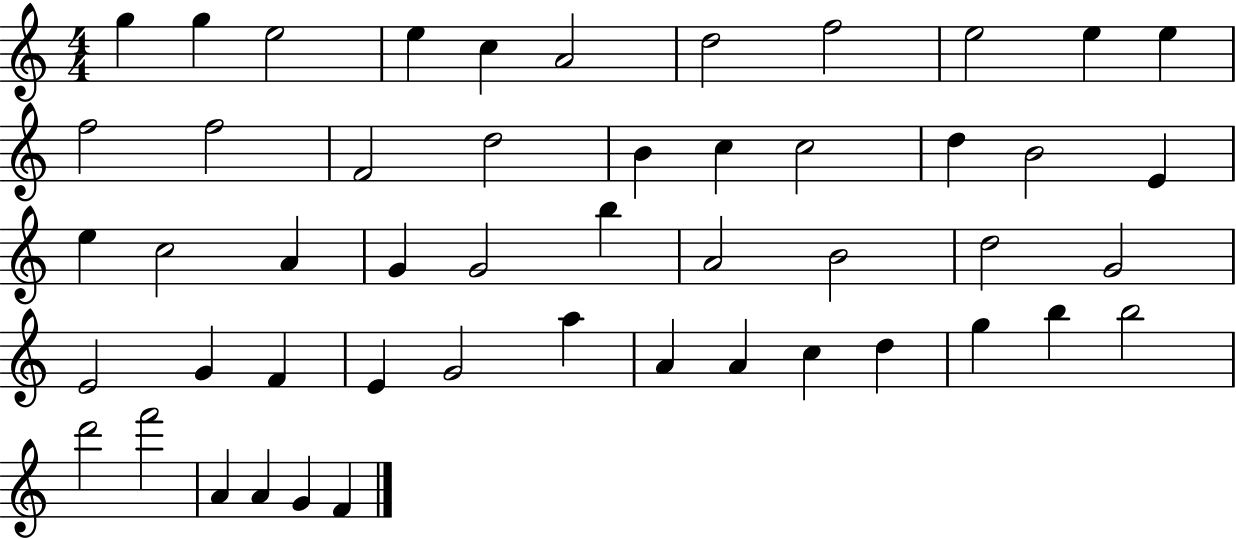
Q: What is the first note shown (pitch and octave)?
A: G5